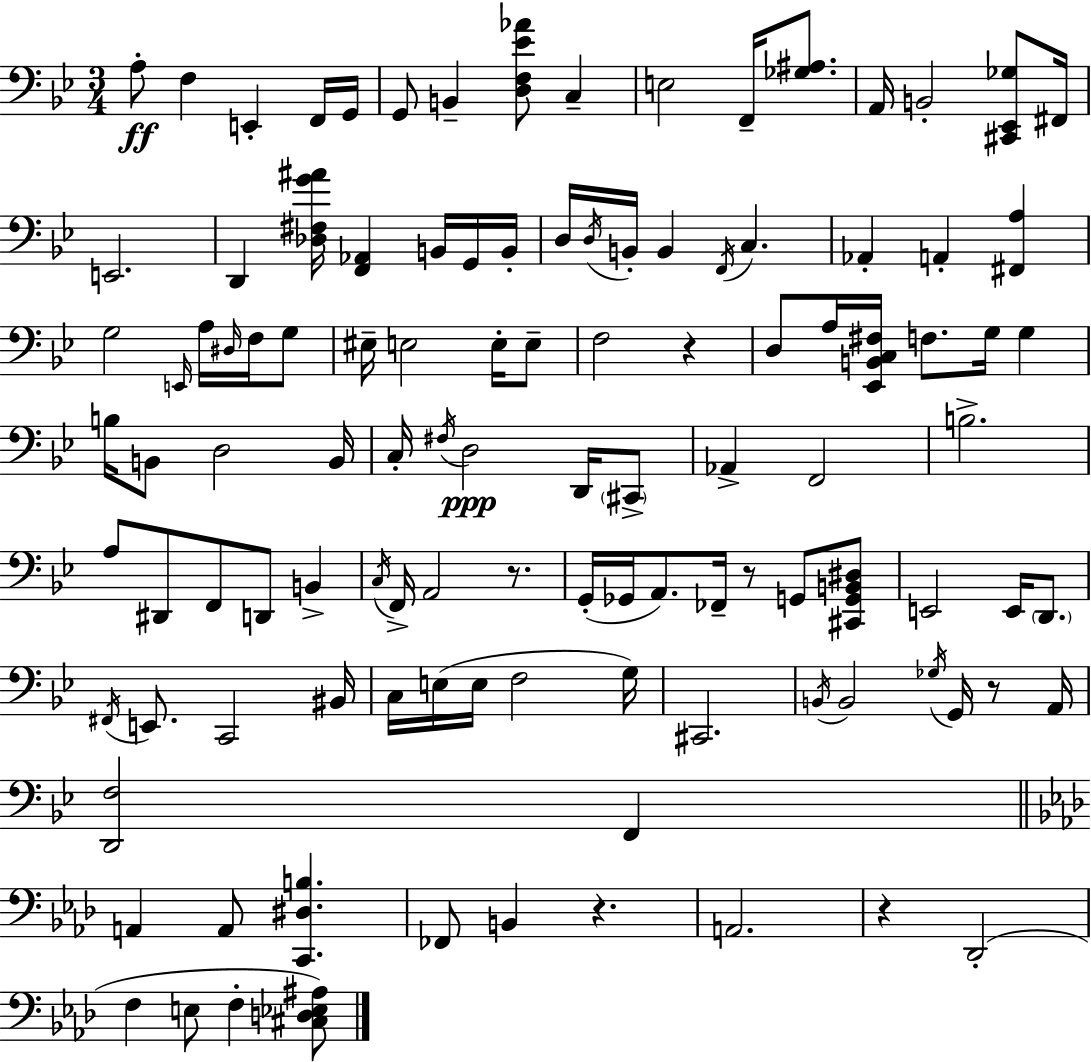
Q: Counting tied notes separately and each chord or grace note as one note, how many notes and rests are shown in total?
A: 112